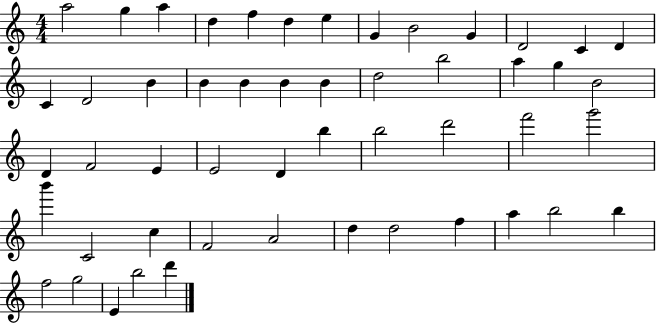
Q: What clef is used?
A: treble